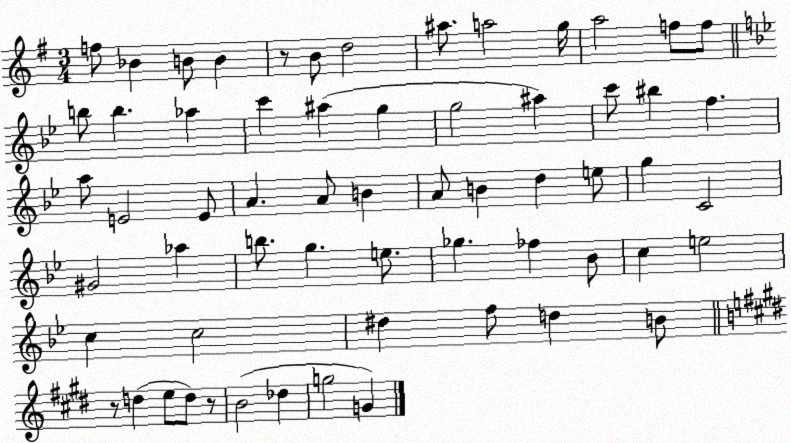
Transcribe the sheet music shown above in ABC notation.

X:1
T:
M:3/4
L:1/8
K:G
=f _B2 =B =B2 | z B d4 | ^a3/2 =a4 g/2 | a4 =f =f ||
K:Gm
=b =b3 _a2 | c'2 (^a2 g2 | g4 ^a2) | c' ^b2 f3 |
a =E4 =E | A3 A =B2 | A =B2 d2 =e | g2 C4 |
^G4 _a2 | =b3/2 g3 =e3/2 | _g3 _f2 B | c2 =e4 |
c2 c4 | ^d2 f =d2 =B ||
K:E
z (=d2 e =d) z | (B4 _d2 | =g4 =G2) |]